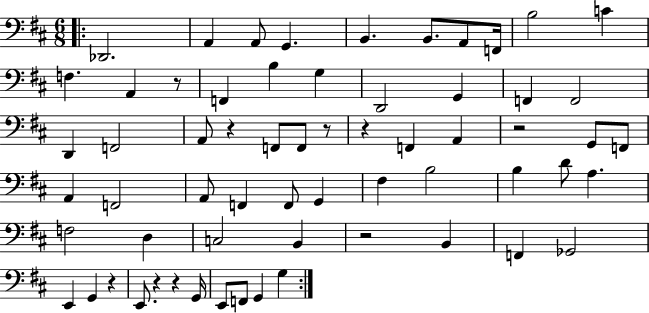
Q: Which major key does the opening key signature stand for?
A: D major